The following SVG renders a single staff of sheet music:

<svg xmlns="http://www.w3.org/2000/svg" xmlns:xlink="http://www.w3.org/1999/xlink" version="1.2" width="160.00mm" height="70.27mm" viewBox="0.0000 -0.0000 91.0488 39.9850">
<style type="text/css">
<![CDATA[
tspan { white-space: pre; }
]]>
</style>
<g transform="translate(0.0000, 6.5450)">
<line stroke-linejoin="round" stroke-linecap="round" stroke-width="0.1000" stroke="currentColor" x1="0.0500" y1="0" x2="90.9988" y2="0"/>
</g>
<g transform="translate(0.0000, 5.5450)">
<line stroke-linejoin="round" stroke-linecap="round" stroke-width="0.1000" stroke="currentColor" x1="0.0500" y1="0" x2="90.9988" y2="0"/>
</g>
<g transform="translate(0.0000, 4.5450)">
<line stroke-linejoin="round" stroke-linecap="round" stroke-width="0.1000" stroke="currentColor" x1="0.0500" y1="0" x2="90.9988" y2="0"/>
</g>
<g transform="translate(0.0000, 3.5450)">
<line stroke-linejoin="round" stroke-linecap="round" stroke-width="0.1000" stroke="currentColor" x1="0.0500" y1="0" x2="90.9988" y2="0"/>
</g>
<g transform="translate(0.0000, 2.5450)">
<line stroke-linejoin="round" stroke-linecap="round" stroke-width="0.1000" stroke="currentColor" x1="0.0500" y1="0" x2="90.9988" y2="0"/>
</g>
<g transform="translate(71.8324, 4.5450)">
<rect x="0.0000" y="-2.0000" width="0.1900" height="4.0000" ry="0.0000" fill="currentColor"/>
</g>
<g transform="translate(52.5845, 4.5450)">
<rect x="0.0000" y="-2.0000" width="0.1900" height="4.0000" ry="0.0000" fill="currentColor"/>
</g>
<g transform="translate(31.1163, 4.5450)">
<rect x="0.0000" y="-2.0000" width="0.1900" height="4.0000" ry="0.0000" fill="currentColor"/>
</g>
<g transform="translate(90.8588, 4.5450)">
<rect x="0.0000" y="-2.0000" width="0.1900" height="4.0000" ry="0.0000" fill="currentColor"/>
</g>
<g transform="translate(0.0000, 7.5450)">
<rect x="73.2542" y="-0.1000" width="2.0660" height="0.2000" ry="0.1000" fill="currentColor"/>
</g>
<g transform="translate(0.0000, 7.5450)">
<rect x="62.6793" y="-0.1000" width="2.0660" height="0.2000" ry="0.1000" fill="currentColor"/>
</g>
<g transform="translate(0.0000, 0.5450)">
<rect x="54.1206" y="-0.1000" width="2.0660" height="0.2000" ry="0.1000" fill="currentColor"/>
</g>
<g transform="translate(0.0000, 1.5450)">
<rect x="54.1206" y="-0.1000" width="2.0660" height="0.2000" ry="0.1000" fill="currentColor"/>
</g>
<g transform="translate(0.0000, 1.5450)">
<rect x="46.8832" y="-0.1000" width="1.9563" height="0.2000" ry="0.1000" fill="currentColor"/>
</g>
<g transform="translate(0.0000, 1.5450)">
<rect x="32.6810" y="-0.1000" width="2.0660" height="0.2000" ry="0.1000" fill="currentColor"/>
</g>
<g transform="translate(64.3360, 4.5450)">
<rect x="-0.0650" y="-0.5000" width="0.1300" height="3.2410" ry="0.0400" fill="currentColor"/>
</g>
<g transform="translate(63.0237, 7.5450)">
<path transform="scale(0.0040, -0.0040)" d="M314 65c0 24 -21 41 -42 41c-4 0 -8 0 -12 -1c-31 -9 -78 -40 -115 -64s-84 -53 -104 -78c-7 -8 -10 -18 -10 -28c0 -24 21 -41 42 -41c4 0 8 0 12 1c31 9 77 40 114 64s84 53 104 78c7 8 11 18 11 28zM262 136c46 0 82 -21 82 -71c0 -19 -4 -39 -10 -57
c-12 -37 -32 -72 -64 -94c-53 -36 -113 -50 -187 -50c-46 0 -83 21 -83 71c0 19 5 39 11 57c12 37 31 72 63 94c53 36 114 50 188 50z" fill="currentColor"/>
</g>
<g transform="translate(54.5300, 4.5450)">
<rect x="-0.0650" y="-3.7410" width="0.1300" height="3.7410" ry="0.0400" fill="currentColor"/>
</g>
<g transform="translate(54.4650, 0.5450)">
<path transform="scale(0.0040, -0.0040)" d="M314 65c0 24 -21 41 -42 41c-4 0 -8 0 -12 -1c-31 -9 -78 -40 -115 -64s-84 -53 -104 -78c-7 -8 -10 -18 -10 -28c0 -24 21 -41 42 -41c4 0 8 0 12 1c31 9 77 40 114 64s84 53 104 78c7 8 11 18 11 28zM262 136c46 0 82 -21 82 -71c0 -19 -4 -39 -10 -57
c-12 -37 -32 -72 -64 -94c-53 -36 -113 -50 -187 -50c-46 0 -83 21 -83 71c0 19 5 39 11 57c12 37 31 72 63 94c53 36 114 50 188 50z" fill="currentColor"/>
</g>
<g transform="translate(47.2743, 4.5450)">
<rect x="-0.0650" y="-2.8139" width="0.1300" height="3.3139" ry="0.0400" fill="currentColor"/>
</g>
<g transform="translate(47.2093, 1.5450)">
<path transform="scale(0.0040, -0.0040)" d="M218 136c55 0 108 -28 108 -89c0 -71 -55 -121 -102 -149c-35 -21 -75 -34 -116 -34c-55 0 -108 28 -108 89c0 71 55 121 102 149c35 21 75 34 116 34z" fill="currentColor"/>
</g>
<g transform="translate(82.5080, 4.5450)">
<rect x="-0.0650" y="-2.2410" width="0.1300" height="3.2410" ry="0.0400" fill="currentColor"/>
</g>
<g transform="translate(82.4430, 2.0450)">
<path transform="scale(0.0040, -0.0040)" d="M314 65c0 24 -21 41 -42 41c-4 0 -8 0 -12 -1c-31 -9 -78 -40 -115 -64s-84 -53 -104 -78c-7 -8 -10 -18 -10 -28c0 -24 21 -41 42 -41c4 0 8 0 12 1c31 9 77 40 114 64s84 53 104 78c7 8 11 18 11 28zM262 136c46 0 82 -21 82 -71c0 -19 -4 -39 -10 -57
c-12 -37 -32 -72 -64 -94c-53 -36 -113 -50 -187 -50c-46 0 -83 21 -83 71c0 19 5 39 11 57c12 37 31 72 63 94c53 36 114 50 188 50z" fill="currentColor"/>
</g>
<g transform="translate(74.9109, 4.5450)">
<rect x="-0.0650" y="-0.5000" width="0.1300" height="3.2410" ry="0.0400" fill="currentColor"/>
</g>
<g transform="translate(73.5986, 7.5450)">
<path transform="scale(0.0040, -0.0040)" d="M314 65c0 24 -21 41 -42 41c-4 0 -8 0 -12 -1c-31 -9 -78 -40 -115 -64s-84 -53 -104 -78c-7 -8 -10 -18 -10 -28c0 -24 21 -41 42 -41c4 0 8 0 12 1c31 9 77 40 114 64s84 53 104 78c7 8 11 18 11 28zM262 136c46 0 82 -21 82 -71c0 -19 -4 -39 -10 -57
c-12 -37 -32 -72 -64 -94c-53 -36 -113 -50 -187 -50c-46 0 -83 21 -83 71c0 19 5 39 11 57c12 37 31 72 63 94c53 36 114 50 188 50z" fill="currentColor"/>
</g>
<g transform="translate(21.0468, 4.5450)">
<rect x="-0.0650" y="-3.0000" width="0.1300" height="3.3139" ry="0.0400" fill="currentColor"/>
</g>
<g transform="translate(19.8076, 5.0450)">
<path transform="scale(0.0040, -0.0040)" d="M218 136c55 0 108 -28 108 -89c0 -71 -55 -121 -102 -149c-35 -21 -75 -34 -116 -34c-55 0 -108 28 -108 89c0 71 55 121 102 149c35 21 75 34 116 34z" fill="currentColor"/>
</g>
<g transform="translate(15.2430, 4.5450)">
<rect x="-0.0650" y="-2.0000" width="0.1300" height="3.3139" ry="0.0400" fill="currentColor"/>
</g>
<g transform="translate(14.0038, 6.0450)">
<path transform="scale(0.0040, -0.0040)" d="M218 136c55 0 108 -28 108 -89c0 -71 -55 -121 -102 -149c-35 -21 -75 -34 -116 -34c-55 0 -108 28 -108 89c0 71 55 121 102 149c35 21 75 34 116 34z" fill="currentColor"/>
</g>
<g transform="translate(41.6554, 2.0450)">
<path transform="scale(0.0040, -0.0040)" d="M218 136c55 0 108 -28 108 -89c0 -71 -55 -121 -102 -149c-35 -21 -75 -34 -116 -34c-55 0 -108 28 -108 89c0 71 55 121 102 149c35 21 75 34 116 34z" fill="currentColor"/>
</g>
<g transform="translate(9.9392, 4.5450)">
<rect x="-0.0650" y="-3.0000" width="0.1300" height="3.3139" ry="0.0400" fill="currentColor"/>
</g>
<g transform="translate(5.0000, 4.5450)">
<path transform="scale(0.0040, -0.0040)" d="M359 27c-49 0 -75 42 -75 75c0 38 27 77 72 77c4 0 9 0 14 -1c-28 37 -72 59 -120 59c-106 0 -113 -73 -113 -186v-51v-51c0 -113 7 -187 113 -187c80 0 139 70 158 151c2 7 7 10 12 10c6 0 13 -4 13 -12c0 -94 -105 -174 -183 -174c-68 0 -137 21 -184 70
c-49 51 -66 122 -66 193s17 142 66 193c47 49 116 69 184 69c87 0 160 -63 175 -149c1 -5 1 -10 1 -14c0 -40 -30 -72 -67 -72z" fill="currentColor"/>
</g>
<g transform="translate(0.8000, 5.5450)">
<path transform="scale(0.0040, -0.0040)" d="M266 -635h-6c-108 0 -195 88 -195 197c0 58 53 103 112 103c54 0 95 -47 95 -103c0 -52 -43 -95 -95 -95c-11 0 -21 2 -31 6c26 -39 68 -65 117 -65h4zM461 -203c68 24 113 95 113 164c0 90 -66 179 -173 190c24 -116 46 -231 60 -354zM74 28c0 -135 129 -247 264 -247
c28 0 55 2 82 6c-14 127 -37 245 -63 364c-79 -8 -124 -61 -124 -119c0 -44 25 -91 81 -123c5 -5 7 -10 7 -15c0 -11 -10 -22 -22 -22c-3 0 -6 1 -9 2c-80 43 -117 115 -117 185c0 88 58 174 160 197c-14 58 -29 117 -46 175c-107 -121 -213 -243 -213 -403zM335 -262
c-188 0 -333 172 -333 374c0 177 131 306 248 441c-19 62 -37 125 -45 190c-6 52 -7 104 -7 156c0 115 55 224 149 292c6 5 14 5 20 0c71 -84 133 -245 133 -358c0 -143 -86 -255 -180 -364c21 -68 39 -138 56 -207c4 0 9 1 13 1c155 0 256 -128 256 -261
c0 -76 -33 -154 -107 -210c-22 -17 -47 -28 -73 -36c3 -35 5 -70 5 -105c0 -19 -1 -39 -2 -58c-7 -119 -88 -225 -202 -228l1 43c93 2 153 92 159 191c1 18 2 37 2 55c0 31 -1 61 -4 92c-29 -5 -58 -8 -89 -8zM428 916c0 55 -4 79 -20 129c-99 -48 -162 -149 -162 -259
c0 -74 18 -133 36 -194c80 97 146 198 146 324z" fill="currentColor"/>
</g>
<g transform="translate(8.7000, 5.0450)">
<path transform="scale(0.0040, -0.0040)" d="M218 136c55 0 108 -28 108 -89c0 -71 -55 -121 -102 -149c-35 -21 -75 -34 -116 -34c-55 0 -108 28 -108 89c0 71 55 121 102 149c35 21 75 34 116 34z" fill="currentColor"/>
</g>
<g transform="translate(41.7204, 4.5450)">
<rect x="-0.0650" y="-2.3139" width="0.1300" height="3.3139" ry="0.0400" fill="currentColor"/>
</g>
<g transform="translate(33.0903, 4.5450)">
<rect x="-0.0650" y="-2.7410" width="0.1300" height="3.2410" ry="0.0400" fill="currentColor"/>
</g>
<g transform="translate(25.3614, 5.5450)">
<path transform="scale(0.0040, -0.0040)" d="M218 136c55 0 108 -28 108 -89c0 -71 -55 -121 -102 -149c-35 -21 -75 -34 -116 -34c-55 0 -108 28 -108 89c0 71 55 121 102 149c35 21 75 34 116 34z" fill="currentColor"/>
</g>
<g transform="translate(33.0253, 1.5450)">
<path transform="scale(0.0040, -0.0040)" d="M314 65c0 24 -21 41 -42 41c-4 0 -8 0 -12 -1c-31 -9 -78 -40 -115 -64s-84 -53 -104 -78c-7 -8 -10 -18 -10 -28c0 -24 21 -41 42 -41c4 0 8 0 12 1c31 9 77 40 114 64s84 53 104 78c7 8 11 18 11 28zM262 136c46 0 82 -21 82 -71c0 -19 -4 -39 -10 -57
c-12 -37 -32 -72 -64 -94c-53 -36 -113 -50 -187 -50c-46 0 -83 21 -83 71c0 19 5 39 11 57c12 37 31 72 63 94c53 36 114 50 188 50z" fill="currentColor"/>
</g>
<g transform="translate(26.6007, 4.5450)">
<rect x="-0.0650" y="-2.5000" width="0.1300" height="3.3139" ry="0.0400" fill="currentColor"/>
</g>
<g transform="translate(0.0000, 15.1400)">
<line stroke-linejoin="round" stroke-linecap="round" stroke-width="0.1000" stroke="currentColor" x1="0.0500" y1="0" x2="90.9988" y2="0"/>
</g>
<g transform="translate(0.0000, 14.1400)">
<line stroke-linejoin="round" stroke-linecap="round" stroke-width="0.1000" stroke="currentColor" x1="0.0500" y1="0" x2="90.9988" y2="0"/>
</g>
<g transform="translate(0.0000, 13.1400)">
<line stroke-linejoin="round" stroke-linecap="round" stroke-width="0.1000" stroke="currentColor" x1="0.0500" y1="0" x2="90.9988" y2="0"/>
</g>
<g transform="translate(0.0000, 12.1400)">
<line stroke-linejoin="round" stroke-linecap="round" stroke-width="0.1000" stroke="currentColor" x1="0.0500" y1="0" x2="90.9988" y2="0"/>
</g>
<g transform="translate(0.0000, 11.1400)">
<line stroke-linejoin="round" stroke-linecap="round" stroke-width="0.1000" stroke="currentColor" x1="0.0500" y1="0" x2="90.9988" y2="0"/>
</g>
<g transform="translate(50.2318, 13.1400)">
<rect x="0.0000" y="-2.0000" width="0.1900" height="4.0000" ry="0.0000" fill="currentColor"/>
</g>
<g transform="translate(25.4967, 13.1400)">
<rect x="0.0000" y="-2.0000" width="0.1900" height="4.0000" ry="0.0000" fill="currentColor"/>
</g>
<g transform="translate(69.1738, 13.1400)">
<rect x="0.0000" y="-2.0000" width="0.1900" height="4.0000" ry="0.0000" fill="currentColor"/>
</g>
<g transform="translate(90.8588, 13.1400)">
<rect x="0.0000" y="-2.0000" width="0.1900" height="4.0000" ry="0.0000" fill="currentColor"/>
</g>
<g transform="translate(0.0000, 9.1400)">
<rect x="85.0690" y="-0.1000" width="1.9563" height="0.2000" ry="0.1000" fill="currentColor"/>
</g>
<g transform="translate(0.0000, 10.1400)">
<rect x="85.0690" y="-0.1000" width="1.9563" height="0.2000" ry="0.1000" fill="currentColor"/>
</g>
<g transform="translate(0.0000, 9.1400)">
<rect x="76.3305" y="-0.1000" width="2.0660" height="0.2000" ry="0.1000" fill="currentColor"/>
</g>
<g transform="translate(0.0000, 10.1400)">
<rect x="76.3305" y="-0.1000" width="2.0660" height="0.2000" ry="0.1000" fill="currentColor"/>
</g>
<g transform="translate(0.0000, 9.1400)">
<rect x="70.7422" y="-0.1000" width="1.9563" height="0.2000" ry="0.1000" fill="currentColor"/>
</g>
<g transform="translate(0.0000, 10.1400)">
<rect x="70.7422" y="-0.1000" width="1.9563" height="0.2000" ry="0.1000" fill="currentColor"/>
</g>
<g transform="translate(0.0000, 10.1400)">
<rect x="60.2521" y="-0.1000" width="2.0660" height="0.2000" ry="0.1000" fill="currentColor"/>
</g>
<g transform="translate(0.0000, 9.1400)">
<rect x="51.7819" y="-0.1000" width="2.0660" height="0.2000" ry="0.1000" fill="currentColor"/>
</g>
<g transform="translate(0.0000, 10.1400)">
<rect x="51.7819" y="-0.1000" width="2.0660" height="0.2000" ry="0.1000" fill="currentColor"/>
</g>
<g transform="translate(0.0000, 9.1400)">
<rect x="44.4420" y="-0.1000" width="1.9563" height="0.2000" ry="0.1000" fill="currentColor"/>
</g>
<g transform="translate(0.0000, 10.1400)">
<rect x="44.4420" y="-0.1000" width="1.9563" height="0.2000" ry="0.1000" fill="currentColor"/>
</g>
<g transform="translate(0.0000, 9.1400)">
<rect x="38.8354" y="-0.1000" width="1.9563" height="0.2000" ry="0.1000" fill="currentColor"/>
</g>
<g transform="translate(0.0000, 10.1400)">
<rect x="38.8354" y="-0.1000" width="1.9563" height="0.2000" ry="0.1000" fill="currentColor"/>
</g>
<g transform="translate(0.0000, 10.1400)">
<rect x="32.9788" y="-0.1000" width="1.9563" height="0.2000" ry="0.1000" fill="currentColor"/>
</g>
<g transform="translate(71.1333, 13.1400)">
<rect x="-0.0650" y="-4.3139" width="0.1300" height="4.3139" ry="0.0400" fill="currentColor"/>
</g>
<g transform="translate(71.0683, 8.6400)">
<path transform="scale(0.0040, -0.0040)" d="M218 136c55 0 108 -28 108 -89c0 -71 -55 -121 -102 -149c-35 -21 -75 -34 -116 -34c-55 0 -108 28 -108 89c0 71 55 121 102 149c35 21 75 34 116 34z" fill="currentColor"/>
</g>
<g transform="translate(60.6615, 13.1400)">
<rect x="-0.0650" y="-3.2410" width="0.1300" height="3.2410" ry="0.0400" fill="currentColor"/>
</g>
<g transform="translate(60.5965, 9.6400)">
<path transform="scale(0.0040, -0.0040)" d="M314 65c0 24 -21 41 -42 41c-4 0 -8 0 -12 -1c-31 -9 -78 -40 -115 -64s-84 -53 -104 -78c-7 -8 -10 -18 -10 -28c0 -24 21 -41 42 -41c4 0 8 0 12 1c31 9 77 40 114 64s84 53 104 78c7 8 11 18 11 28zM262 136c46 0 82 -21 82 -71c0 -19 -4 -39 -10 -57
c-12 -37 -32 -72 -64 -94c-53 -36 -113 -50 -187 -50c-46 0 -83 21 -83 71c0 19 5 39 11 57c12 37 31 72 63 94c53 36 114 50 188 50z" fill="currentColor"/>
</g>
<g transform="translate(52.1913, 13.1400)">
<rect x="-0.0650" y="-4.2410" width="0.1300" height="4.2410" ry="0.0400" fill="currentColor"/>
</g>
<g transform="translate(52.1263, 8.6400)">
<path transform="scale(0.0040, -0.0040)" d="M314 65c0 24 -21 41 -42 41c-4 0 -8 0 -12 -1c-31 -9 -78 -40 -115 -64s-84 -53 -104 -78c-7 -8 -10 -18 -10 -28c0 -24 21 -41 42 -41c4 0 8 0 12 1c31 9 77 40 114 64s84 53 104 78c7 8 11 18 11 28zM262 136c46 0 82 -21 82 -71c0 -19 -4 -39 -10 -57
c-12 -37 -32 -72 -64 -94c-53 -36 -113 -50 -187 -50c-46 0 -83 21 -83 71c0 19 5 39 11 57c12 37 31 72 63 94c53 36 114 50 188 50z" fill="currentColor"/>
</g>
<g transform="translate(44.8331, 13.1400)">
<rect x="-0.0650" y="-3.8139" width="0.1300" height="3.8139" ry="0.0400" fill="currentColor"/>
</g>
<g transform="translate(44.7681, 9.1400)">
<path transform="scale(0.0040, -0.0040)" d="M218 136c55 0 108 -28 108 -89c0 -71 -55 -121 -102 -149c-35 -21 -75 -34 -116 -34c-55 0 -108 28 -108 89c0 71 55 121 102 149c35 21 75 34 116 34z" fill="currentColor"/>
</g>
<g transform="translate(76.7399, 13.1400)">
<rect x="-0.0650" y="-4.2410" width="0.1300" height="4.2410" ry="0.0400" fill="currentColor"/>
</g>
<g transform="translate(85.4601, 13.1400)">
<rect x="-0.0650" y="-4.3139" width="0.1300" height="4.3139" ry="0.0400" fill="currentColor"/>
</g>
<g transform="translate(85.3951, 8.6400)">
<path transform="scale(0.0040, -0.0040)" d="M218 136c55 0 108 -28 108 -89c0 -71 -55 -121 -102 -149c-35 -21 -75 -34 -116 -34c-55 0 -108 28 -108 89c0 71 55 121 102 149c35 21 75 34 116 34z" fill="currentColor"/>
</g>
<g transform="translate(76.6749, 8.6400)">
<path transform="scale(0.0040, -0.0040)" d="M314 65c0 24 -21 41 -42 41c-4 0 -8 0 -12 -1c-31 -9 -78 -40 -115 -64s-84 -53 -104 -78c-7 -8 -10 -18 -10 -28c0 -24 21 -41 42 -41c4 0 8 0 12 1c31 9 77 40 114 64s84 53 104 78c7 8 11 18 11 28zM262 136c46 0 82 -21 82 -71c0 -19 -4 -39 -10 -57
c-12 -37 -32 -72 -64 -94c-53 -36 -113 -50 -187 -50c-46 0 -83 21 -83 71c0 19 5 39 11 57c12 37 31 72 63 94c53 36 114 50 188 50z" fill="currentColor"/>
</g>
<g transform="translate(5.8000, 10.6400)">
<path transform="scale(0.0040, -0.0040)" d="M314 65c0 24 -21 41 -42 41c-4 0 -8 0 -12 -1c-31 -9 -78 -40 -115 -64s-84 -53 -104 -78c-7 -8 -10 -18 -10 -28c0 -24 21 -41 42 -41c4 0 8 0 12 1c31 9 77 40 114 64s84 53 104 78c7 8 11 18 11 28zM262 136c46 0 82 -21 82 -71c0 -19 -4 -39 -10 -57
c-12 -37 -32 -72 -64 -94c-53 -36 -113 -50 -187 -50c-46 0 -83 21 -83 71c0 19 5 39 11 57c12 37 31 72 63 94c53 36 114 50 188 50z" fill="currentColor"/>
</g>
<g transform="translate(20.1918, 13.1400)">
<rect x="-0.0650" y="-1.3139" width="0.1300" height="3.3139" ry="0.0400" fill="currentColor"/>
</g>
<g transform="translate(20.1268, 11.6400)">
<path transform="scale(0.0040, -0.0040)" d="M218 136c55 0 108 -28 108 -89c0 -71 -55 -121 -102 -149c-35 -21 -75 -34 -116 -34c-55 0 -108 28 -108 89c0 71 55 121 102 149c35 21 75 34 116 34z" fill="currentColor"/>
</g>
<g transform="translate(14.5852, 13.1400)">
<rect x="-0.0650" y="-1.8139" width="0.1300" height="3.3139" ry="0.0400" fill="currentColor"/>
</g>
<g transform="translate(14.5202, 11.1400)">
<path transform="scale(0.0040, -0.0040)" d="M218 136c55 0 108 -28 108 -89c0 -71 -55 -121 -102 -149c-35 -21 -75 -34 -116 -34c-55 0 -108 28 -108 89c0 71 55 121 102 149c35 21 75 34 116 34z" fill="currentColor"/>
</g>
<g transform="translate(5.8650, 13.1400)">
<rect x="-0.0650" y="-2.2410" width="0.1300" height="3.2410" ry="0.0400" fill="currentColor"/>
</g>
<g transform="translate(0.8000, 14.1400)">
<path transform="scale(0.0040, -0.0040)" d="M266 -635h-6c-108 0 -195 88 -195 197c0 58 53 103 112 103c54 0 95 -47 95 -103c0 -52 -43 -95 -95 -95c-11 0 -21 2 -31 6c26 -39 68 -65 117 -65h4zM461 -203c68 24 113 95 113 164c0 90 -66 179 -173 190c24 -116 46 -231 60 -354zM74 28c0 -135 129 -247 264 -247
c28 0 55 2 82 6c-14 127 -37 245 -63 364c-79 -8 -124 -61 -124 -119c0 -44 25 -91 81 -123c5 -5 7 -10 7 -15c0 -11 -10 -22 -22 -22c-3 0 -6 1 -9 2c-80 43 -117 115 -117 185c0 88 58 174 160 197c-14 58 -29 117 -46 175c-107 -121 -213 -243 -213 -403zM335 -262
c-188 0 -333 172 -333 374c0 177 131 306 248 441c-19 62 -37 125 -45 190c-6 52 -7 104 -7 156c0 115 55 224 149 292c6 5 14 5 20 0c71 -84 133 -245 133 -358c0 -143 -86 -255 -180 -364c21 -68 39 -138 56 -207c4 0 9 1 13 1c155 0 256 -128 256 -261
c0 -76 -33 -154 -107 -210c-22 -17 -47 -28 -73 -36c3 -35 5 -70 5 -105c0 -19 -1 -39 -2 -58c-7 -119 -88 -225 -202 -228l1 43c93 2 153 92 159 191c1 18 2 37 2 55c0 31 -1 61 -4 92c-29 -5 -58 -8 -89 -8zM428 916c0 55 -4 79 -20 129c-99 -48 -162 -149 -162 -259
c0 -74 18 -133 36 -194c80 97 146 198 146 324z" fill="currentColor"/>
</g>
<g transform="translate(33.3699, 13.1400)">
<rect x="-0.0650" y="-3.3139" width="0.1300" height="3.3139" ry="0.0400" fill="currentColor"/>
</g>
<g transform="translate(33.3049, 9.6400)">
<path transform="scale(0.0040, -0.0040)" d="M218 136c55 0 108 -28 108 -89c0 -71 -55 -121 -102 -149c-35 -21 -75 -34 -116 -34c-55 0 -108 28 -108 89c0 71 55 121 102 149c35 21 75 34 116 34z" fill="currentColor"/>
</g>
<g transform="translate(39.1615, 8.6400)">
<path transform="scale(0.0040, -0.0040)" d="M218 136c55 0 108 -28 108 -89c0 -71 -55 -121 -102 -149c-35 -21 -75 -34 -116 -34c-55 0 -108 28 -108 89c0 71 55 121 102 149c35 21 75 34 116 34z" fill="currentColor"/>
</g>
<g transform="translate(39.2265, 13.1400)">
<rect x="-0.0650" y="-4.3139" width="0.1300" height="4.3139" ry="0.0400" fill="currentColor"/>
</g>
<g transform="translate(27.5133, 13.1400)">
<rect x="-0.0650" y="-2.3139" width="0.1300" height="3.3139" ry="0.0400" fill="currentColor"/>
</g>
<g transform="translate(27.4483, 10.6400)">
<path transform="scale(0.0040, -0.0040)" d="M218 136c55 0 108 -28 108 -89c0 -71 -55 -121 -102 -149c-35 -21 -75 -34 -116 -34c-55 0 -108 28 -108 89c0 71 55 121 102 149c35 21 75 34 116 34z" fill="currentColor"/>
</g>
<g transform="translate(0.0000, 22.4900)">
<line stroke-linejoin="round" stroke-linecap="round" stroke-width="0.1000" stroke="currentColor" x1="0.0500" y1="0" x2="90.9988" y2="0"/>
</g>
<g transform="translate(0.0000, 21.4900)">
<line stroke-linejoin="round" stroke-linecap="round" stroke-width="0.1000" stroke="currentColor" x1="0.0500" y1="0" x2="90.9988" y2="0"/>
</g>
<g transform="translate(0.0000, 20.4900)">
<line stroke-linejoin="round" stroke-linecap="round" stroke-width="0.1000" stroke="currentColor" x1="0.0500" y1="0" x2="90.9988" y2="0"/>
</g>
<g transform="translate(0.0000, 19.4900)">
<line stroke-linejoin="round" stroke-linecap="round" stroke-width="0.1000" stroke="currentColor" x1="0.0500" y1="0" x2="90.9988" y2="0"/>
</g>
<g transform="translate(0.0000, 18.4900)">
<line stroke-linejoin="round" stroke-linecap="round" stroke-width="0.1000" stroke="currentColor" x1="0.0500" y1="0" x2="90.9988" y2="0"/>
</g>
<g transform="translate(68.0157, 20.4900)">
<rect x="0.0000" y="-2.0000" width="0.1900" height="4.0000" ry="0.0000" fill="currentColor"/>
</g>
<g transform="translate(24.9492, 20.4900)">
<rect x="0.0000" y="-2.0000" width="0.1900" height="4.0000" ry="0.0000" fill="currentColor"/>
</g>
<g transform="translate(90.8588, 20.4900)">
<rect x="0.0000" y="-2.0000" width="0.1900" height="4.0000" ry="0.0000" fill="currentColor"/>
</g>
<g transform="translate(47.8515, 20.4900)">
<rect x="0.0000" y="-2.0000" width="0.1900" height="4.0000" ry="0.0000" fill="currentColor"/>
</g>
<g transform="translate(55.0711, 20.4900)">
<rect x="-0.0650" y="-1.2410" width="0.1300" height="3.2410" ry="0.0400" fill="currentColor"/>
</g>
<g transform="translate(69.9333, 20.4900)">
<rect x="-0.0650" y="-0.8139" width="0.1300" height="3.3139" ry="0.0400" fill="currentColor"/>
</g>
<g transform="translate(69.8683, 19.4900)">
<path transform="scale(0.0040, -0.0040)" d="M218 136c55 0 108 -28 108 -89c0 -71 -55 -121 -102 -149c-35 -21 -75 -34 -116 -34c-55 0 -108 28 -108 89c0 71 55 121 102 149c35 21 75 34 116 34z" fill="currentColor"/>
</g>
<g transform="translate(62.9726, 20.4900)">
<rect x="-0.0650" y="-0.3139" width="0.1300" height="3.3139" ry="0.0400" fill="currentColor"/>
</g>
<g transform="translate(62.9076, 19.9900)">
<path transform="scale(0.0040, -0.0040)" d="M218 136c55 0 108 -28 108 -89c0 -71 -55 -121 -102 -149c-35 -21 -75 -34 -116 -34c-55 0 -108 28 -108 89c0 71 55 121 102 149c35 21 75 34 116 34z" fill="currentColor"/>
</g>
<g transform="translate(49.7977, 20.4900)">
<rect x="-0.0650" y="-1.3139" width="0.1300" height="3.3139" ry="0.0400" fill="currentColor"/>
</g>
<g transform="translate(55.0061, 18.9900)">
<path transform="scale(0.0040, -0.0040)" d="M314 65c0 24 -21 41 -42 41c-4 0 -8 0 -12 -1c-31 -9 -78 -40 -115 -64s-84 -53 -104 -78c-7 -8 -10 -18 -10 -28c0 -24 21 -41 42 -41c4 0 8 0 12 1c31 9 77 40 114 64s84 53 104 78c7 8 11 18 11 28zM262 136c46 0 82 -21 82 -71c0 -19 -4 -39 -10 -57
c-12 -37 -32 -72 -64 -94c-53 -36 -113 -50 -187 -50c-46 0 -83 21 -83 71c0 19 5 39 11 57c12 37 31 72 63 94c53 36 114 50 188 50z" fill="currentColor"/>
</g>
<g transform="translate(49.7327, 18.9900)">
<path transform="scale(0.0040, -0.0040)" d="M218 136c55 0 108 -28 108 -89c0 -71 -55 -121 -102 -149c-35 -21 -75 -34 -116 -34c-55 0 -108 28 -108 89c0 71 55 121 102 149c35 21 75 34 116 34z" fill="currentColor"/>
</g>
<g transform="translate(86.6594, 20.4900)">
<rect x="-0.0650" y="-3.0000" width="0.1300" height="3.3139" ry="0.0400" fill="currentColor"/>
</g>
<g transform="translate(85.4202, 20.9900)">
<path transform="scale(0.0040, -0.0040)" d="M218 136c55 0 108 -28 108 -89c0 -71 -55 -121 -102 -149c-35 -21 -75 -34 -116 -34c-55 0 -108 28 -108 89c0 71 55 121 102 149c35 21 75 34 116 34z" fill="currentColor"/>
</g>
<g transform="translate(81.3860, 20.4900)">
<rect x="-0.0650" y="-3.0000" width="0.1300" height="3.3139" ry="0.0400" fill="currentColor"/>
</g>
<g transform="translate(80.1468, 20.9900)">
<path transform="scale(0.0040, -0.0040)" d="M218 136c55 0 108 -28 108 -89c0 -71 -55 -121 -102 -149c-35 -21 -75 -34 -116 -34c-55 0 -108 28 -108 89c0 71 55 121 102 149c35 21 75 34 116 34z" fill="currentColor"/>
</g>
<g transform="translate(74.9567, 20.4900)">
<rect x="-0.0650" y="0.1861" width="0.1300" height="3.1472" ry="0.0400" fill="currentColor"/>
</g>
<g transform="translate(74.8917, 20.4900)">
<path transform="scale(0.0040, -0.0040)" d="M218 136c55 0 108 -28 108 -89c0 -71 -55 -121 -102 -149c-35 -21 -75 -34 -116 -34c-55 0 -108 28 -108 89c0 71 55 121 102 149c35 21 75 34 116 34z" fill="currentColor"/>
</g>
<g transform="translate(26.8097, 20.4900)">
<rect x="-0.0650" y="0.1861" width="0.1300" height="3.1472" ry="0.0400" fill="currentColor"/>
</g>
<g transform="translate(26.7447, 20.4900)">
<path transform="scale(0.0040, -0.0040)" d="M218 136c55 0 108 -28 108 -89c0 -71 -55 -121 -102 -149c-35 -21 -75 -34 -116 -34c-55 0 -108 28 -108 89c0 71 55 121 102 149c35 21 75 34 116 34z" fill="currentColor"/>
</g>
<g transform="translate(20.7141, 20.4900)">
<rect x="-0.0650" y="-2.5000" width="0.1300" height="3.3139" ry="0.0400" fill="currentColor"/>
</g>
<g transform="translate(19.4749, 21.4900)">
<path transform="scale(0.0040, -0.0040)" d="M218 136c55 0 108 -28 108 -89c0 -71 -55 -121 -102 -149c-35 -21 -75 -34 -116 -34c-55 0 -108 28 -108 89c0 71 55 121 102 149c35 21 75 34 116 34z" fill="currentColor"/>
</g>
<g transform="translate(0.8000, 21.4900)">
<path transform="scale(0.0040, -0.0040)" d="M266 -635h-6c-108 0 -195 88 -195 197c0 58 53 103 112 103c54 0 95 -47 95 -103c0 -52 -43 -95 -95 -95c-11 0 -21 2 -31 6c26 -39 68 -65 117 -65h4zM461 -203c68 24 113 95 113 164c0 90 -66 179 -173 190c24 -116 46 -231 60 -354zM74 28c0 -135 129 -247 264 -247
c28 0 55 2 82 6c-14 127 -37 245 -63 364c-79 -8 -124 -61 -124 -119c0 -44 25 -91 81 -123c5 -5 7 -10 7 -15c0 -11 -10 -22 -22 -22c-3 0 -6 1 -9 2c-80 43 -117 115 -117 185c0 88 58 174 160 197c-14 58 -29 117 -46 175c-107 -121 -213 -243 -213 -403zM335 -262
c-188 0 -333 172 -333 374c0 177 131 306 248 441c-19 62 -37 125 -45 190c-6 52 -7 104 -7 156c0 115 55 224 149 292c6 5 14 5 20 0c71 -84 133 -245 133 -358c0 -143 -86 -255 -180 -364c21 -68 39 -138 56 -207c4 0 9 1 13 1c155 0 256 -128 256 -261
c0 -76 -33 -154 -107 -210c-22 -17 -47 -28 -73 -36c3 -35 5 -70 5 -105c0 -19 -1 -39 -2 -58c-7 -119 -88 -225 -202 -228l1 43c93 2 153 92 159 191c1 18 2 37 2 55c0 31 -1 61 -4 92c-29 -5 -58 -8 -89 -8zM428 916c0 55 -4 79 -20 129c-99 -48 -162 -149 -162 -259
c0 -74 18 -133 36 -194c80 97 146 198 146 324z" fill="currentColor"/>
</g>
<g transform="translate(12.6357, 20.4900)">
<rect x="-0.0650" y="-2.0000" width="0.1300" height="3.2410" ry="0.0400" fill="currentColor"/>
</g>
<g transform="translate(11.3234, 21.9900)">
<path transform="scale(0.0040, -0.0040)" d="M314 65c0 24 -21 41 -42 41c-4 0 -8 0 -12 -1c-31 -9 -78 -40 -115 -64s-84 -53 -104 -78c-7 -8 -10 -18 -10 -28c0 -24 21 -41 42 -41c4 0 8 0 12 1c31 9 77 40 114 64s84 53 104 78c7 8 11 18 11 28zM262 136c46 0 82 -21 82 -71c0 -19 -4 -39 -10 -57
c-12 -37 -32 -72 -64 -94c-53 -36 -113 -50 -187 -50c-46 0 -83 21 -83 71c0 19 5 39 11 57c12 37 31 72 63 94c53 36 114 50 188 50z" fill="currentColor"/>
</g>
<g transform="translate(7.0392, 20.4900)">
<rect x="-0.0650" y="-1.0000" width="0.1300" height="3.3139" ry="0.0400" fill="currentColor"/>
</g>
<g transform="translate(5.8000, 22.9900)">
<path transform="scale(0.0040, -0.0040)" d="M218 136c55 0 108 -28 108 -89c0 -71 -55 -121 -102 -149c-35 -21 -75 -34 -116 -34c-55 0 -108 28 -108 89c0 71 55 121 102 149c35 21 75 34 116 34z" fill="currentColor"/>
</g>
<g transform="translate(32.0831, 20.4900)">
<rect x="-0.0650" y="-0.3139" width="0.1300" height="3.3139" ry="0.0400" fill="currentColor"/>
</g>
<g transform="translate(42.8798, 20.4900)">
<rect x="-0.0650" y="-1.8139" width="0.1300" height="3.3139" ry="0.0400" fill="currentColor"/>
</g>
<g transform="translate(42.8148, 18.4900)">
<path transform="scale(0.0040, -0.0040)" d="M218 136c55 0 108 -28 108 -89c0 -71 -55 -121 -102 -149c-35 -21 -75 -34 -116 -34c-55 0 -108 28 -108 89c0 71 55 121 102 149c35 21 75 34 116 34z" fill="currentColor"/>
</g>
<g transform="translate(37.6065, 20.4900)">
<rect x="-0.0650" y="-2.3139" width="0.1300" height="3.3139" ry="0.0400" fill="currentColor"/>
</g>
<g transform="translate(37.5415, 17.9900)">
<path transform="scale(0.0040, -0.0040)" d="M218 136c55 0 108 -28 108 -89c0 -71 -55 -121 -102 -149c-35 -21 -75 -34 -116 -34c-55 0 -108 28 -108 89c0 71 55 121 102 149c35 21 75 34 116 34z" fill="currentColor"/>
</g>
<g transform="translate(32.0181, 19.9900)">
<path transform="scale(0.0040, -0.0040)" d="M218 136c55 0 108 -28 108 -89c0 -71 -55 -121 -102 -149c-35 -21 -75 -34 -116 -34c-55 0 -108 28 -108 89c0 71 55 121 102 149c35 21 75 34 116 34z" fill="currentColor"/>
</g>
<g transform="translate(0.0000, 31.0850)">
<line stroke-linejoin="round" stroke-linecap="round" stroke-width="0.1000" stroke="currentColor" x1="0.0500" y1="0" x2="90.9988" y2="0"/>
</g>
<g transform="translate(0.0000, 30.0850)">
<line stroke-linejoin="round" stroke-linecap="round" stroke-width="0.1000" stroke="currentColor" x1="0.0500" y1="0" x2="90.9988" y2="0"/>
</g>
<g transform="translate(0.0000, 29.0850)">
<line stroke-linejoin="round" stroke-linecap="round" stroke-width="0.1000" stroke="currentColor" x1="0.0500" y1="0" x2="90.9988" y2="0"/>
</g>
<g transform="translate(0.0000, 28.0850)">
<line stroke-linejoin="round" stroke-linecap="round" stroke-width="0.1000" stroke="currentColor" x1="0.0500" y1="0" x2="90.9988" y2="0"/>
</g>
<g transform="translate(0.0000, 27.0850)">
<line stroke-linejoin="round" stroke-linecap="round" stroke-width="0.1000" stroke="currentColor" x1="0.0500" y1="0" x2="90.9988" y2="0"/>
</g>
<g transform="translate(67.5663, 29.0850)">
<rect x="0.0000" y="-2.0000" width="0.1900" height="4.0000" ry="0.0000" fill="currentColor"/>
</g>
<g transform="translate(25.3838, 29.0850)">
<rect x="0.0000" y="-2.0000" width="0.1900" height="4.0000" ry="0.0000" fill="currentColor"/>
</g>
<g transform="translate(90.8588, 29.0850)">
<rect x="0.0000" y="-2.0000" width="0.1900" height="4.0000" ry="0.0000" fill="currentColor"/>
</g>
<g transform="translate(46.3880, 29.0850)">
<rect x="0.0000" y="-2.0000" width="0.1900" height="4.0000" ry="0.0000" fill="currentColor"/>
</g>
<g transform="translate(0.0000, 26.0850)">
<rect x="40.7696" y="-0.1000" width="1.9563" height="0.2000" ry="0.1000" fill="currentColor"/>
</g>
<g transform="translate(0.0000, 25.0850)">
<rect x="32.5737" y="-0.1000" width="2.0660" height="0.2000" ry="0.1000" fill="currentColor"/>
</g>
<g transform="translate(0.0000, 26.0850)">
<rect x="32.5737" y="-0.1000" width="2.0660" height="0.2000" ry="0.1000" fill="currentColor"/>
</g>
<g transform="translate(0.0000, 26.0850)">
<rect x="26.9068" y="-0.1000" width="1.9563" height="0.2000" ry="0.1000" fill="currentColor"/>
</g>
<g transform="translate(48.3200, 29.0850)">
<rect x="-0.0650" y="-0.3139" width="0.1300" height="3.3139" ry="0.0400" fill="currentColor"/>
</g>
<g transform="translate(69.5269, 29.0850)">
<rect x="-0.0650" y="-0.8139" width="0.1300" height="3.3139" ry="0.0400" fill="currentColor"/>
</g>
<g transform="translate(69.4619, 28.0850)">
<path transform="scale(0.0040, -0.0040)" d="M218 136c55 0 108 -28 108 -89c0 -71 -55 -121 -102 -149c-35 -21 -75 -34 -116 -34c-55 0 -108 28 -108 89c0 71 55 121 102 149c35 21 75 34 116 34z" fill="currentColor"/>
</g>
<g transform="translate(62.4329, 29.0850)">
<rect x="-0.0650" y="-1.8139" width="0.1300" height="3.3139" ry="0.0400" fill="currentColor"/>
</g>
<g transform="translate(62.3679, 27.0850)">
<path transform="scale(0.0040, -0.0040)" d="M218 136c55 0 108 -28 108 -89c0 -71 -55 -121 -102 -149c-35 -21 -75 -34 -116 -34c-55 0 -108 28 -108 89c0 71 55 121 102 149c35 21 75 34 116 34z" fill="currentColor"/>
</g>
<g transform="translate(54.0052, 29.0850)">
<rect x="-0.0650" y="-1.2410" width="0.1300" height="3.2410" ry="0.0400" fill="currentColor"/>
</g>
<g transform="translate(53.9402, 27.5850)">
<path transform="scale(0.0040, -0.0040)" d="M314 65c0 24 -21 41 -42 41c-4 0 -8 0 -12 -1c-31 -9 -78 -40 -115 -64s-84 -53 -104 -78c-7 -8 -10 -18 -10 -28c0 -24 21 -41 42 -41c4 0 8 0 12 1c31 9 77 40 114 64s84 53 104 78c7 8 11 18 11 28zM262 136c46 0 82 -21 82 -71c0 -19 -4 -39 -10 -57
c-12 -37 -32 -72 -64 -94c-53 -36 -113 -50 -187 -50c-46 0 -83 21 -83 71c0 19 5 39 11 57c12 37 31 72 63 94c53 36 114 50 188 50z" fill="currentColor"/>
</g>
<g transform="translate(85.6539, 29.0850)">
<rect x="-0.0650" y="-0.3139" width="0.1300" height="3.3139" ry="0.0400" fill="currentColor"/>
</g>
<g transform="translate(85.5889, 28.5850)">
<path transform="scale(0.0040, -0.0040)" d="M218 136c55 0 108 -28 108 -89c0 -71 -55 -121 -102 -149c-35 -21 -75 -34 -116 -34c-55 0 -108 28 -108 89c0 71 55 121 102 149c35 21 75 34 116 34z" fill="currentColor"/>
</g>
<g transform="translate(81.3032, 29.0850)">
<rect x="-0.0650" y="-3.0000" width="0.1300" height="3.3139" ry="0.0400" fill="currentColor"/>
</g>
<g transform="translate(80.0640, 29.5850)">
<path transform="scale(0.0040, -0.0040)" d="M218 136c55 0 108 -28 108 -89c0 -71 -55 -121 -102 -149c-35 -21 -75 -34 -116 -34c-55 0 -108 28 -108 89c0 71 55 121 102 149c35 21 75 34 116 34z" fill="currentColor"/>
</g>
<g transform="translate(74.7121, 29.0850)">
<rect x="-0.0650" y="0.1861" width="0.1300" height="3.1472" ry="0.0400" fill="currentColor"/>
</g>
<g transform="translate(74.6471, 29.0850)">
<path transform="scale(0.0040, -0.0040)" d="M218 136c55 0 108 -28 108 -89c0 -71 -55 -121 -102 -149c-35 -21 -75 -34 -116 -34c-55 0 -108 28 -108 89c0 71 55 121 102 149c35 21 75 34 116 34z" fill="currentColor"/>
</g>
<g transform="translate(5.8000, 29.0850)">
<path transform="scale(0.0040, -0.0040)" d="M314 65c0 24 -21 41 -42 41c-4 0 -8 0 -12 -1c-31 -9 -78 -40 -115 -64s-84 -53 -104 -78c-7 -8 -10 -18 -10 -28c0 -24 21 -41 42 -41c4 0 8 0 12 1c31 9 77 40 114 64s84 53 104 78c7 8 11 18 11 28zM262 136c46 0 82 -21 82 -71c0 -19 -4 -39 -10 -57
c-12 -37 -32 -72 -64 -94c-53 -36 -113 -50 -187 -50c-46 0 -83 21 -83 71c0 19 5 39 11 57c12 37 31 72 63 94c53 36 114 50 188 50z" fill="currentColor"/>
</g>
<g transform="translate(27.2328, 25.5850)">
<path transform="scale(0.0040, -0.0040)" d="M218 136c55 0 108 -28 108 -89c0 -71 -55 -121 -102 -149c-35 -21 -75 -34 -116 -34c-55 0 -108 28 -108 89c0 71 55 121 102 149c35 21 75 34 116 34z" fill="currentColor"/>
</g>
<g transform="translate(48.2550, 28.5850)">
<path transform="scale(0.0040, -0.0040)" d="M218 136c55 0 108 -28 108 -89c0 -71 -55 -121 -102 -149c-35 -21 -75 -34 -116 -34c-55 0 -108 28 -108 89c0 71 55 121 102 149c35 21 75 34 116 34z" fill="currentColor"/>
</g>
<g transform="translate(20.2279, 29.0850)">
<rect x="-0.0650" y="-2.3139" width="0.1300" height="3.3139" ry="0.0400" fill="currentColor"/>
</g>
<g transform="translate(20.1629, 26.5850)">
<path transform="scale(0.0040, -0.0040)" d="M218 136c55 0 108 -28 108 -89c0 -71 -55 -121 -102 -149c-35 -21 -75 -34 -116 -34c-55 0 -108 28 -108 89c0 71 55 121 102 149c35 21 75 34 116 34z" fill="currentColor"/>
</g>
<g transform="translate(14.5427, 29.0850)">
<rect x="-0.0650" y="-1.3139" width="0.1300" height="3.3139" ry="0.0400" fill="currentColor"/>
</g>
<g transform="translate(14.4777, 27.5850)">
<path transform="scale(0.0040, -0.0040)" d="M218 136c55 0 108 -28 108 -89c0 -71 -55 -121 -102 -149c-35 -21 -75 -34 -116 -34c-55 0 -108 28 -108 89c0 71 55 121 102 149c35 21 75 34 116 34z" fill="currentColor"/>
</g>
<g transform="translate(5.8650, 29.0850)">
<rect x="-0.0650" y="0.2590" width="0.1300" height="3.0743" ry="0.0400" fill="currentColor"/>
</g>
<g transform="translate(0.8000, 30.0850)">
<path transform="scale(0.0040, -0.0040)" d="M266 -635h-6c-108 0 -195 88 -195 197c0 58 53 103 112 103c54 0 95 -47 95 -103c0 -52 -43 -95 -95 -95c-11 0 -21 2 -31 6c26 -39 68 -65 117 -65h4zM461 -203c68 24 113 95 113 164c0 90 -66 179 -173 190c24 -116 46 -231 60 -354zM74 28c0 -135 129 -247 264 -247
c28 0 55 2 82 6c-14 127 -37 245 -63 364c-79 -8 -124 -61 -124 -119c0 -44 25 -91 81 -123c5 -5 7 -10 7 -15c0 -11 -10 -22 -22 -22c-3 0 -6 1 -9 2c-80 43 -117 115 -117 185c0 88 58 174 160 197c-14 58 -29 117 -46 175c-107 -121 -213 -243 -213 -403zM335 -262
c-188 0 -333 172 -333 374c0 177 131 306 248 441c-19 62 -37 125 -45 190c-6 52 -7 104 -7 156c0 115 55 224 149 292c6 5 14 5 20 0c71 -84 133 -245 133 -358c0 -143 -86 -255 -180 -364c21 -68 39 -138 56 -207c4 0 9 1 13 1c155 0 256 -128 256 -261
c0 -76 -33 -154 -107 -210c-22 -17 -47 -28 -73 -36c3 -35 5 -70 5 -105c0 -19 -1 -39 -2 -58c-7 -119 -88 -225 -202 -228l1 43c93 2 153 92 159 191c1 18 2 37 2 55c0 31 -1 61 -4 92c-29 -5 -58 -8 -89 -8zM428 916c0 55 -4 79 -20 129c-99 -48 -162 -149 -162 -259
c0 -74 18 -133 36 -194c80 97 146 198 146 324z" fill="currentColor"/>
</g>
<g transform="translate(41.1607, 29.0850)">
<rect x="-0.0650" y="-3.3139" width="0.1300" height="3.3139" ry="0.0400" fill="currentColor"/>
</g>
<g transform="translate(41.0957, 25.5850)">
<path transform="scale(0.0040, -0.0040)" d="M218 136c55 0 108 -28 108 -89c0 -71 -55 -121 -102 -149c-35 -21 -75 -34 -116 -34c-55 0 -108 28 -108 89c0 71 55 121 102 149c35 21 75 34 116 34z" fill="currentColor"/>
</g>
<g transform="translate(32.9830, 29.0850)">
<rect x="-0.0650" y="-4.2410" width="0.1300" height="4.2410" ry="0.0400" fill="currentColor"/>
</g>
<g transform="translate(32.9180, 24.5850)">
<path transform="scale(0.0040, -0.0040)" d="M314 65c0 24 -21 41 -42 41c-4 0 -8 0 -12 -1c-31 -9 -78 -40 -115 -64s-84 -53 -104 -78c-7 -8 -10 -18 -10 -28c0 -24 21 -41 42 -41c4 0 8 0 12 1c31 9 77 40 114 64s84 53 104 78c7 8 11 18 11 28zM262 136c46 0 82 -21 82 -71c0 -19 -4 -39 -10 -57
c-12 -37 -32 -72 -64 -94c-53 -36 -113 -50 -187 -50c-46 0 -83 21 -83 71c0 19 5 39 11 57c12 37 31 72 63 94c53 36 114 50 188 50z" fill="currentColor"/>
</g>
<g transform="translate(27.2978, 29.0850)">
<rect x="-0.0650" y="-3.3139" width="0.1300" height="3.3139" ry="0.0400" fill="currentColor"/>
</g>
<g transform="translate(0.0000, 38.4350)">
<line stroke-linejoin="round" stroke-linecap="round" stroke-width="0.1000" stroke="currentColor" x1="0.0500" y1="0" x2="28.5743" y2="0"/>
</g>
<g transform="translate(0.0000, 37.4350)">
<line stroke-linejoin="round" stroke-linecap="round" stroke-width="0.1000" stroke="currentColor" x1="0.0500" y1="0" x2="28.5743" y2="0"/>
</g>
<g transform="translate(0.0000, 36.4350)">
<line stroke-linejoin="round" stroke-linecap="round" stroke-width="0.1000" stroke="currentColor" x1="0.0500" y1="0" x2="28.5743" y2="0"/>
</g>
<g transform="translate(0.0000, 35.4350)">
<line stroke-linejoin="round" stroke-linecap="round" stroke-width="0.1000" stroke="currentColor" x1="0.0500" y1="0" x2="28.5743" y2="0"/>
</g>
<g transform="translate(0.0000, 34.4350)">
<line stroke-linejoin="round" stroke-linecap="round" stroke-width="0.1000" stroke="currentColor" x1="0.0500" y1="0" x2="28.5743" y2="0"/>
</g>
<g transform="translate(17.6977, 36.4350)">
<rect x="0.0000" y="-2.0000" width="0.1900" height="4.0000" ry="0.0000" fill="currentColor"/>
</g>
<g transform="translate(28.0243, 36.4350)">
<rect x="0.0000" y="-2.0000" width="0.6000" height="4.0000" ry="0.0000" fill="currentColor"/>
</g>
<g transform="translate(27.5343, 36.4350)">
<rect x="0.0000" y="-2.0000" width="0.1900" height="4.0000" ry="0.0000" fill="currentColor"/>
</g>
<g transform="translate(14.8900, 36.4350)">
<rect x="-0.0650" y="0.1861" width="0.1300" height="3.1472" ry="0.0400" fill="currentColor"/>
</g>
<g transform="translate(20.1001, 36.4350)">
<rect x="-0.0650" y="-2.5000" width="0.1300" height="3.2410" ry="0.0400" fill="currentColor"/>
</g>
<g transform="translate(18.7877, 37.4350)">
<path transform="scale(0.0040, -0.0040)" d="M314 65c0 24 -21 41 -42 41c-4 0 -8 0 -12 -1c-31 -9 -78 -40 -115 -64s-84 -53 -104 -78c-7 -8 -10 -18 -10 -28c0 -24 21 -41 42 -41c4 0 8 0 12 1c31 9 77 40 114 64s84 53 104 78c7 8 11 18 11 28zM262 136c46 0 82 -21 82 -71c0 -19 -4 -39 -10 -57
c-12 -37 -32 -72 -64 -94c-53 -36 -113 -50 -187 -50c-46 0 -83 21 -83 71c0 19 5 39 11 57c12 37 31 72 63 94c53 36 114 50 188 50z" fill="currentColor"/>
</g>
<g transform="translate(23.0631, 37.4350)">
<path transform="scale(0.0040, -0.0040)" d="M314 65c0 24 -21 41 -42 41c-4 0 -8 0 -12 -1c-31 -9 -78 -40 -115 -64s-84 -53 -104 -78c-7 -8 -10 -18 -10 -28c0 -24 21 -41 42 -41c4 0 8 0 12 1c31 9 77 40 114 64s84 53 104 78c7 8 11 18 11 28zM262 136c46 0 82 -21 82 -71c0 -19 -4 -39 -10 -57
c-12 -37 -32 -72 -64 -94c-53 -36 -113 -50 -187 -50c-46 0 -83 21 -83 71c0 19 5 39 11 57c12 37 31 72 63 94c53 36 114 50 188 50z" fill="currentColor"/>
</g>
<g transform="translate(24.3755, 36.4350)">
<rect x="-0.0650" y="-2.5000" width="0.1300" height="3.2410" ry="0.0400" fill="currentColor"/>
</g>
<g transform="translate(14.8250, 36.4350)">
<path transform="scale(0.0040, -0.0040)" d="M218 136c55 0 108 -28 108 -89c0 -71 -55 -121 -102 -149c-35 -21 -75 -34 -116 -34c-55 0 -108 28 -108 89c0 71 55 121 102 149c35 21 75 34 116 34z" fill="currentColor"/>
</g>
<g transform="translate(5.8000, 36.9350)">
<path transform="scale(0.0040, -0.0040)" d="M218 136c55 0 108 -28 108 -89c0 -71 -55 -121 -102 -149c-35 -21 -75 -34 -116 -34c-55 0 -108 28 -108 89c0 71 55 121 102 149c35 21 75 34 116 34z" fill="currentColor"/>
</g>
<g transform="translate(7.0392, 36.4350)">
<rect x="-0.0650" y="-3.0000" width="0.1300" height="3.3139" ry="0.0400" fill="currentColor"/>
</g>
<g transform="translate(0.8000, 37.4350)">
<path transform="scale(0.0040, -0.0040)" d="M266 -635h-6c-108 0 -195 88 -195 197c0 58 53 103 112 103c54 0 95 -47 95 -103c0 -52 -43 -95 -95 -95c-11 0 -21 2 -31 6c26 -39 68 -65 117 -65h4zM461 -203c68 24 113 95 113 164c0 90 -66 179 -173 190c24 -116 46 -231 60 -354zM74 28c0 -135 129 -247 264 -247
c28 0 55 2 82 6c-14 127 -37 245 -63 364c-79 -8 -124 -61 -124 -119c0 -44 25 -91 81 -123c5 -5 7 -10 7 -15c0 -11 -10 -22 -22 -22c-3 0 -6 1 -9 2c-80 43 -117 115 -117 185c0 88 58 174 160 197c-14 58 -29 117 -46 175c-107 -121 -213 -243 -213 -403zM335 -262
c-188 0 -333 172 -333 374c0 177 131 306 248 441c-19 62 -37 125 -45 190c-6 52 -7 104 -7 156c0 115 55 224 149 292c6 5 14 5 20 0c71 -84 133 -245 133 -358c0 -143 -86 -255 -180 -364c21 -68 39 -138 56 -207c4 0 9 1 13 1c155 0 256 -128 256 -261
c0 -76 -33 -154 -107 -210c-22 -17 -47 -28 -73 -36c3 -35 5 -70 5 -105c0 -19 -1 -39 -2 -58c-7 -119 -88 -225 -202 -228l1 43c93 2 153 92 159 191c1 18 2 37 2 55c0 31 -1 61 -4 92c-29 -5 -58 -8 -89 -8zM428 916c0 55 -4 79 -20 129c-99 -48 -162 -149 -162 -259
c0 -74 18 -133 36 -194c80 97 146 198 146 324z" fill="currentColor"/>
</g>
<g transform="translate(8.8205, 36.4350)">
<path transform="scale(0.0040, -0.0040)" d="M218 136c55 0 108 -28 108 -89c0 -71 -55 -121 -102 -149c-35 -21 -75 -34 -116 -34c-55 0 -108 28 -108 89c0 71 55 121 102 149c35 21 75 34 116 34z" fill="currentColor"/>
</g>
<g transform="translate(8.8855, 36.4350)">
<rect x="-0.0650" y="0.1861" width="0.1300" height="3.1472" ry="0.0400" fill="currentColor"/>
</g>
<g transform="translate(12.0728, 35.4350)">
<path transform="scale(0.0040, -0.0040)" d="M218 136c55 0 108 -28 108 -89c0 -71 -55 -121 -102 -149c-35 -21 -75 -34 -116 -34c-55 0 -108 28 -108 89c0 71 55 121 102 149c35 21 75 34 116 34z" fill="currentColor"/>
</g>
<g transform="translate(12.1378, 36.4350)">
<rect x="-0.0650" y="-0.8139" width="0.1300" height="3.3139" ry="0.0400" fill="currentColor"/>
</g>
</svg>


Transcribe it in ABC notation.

X:1
T:
M:C
L:1/8
K:C
A2 F2 A2 G2 | a4 g2 a2 | c'4 C4 | C4 g4 |
g4 f2 e2 | g2 b2 d'2 c'2 | d'4 b4 | d'2 d'4 d'2 |
D2 F4 G2 | B2 c2 g2 f2 | e2 e4 c2 | d2 B2 A2 A2 |
B4 e2 g2 | b2 d'4 b2 | c2 e4 f2 | d2 B2 A2 c2 |
A2 B2 d2 B2 | G4 G4 |]